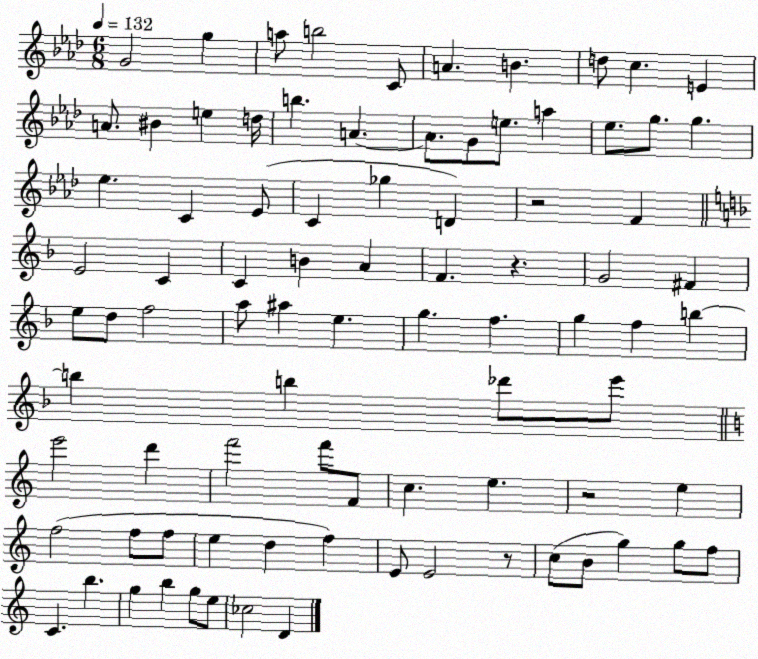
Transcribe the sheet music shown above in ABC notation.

X:1
T:
M:6/8
L:1/8
Q:1/4=132
K:Ab
G4 g2 | =a =b4 C | =A3 =B3 | =d c3 =E2 |
=A3/2 ^B2 =e2 =d/2 | =b3 =A3- | =A3/2 G =e3/2 =a2 | e3/2 g3/2 g3 |
e3 C2 (E | C2 _g2 =D2) | z4 F2 ||
K:F
E4 C2 | C2 =B2 A2 | F3 z3 | G4 ^F2 |
e d f4 | a ^a2 e3 | g3 f3 | g2 f2 =b2- |
=b2 =b2 _d' e' ||
K:Am
e'4 d'2 | f'4 f' F | c3 e3 | z4 e2 |
(f4 f f | e2 d2 f2) | E E4 z | (c B g2) g f |
C3 b3 | g2 b2 g e | _c4 D2 |]